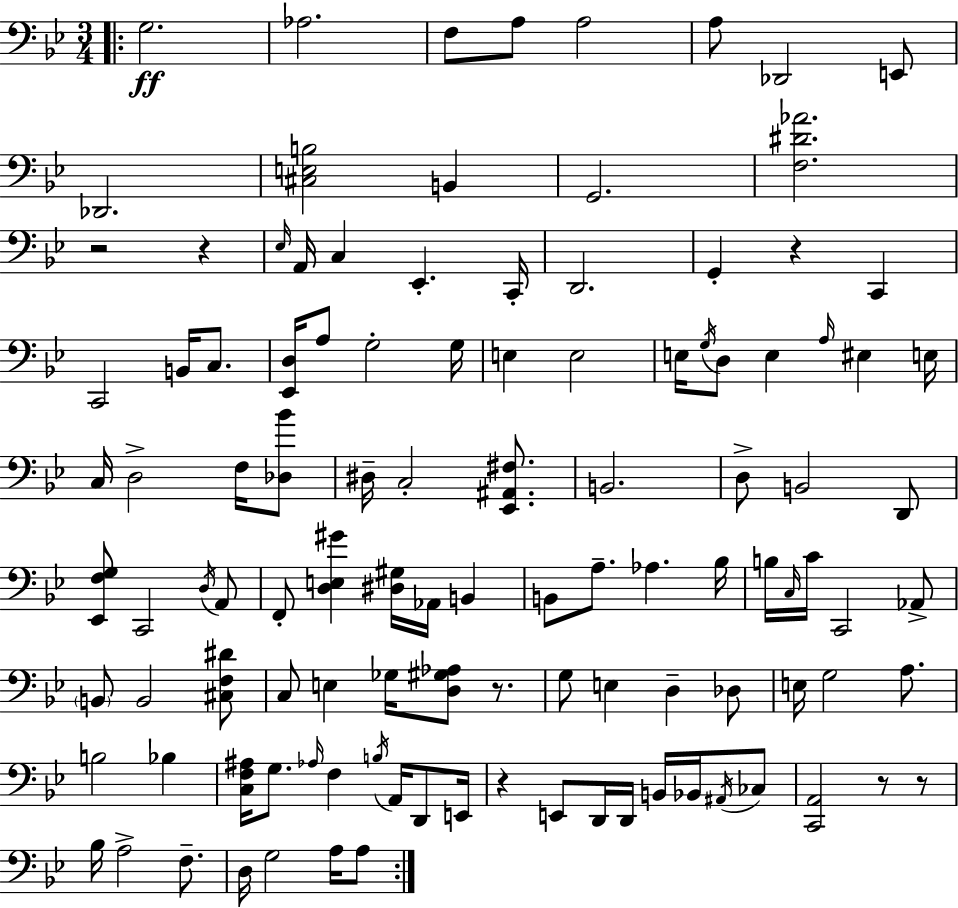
G3/h. Ab3/h. F3/e A3/e A3/h A3/e Db2/h E2/e Db2/h. [C#3,E3,B3]/h B2/q G2/h. [F3,D#4,Ab4]/h. R/h R/q {Eb3/s} A2/s C3/q Eb2/q. C2/s D2/h. G2/q R/q C2/q C2/h B2/s C3/e. [Eb2,D3]/s A3/e G3/h G3/s E3/q E3/h E3/s {G3/s} D3/e E3/q {A3/s} E#3/q E3/s C3/s D3/h F3/s [Db3,Bb4]/e D#3/s C3/h [Eb2,A#2,F#3]/e. B2/h. D3/e B2/h D2/e [Eb2,F3,G3]/e C2/h {D3/s} A2/e F2/e [D3,E3,G#4]/q [D#3,G#3]/s Ab2/s B2/q B2/e A3/e. Ab3/q. Bb3/s B3/s {C3/s} C4/s C2/h Ab2/e B2/e B2/h [C#3,F3,D#4]/e C3/e E3/q Gb3/s [D3,G#3,Ab3]/e R/e. G3/e E3/q D3/q Db3/e E3/s G3/h A3/e. B3/h Bb3/q [C3,F3,A#3]/s G3/e. {Ab3/s} F3/q {B3/s} A2/s D2/e E2/s R/q E2/e D2/s D2/s B2/s Bb2/s {A#2/s} Cb3/e [C2,A2]/h R/e R/e Bb3/s A3/h F3/e. D3/s G3/h A3/s A3/e